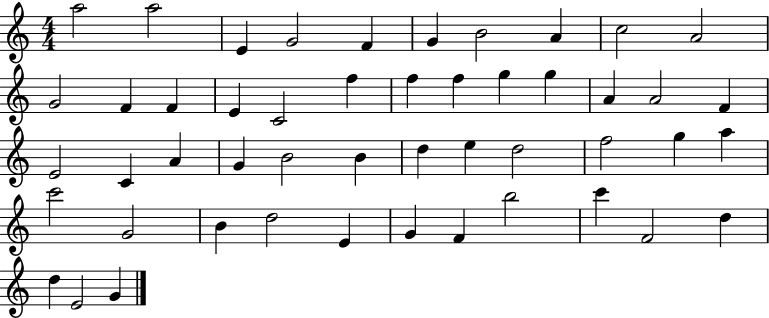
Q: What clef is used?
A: treble